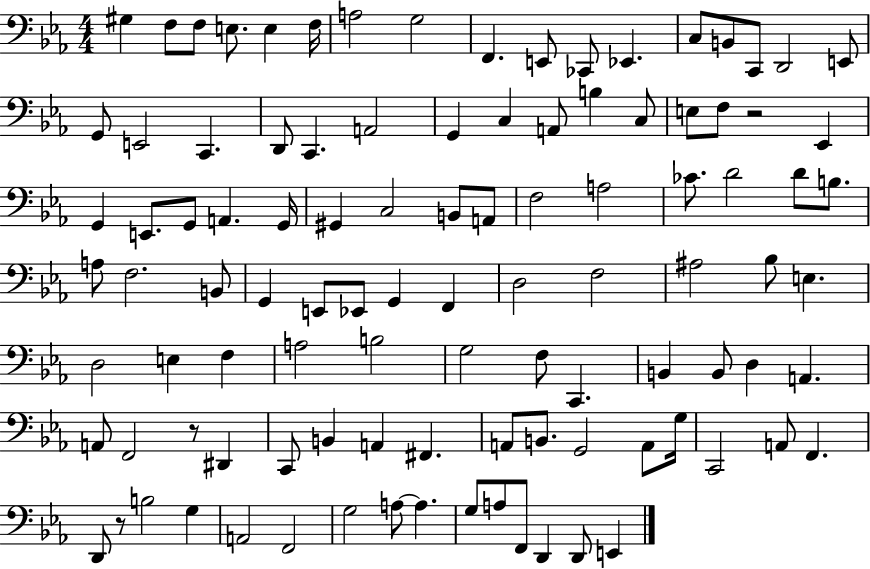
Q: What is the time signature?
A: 4/4